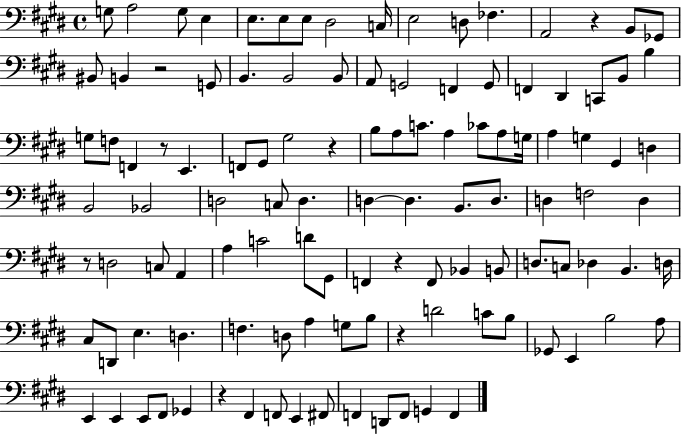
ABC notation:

X:1
T:
M:C
L:1/8
K:E clef=bass
=G, A,4 =G, E,2 | E,3/2 E, E, D,4 =C,/2 | E,4 =D, _F,3 | A,,4 z2 B,, _G,, |
^B,, =B,,2 z4 =G,, | B,,3 B,,4 B,, | A,, =G,,4 =F,,2 =G,, | =F,,2 D,,2 =C,, B,, B,2 |
=G, =F, =F,,2 z E,,3 | =F,, G,, G,4 z2 | B, A, =C3/2 A,2 _C A, =G,/2 | A,2 =G,2 ^G,,2 =D,2 |
B,,4 _B,,4 | =D,4 =C, =D,3 | =D,2- =D,3 B,,3/2 =D,3/2 | =D,2 =F,4 =D,2 |
z =D,4 =C, A,,2 | A,2 =C4 =D G,, | =F,,2 z2 =F,, _B,,2 =B,, | =D,3/2 =C, _D,2 B,,3 =D,/2 |
C, =D,, E,3 =D,3 | =F,3 =D, A,2 =G, B, | z2 =D4 =C B, | _G,, E,,2 B,4 A, |
E,,2 E,,2 E,, F,, _G,,2 | z2 F,,2 =F,, E,,2 ^F,, | =F,,2 =D,, =F,, =G,,2 =F,,2 |]